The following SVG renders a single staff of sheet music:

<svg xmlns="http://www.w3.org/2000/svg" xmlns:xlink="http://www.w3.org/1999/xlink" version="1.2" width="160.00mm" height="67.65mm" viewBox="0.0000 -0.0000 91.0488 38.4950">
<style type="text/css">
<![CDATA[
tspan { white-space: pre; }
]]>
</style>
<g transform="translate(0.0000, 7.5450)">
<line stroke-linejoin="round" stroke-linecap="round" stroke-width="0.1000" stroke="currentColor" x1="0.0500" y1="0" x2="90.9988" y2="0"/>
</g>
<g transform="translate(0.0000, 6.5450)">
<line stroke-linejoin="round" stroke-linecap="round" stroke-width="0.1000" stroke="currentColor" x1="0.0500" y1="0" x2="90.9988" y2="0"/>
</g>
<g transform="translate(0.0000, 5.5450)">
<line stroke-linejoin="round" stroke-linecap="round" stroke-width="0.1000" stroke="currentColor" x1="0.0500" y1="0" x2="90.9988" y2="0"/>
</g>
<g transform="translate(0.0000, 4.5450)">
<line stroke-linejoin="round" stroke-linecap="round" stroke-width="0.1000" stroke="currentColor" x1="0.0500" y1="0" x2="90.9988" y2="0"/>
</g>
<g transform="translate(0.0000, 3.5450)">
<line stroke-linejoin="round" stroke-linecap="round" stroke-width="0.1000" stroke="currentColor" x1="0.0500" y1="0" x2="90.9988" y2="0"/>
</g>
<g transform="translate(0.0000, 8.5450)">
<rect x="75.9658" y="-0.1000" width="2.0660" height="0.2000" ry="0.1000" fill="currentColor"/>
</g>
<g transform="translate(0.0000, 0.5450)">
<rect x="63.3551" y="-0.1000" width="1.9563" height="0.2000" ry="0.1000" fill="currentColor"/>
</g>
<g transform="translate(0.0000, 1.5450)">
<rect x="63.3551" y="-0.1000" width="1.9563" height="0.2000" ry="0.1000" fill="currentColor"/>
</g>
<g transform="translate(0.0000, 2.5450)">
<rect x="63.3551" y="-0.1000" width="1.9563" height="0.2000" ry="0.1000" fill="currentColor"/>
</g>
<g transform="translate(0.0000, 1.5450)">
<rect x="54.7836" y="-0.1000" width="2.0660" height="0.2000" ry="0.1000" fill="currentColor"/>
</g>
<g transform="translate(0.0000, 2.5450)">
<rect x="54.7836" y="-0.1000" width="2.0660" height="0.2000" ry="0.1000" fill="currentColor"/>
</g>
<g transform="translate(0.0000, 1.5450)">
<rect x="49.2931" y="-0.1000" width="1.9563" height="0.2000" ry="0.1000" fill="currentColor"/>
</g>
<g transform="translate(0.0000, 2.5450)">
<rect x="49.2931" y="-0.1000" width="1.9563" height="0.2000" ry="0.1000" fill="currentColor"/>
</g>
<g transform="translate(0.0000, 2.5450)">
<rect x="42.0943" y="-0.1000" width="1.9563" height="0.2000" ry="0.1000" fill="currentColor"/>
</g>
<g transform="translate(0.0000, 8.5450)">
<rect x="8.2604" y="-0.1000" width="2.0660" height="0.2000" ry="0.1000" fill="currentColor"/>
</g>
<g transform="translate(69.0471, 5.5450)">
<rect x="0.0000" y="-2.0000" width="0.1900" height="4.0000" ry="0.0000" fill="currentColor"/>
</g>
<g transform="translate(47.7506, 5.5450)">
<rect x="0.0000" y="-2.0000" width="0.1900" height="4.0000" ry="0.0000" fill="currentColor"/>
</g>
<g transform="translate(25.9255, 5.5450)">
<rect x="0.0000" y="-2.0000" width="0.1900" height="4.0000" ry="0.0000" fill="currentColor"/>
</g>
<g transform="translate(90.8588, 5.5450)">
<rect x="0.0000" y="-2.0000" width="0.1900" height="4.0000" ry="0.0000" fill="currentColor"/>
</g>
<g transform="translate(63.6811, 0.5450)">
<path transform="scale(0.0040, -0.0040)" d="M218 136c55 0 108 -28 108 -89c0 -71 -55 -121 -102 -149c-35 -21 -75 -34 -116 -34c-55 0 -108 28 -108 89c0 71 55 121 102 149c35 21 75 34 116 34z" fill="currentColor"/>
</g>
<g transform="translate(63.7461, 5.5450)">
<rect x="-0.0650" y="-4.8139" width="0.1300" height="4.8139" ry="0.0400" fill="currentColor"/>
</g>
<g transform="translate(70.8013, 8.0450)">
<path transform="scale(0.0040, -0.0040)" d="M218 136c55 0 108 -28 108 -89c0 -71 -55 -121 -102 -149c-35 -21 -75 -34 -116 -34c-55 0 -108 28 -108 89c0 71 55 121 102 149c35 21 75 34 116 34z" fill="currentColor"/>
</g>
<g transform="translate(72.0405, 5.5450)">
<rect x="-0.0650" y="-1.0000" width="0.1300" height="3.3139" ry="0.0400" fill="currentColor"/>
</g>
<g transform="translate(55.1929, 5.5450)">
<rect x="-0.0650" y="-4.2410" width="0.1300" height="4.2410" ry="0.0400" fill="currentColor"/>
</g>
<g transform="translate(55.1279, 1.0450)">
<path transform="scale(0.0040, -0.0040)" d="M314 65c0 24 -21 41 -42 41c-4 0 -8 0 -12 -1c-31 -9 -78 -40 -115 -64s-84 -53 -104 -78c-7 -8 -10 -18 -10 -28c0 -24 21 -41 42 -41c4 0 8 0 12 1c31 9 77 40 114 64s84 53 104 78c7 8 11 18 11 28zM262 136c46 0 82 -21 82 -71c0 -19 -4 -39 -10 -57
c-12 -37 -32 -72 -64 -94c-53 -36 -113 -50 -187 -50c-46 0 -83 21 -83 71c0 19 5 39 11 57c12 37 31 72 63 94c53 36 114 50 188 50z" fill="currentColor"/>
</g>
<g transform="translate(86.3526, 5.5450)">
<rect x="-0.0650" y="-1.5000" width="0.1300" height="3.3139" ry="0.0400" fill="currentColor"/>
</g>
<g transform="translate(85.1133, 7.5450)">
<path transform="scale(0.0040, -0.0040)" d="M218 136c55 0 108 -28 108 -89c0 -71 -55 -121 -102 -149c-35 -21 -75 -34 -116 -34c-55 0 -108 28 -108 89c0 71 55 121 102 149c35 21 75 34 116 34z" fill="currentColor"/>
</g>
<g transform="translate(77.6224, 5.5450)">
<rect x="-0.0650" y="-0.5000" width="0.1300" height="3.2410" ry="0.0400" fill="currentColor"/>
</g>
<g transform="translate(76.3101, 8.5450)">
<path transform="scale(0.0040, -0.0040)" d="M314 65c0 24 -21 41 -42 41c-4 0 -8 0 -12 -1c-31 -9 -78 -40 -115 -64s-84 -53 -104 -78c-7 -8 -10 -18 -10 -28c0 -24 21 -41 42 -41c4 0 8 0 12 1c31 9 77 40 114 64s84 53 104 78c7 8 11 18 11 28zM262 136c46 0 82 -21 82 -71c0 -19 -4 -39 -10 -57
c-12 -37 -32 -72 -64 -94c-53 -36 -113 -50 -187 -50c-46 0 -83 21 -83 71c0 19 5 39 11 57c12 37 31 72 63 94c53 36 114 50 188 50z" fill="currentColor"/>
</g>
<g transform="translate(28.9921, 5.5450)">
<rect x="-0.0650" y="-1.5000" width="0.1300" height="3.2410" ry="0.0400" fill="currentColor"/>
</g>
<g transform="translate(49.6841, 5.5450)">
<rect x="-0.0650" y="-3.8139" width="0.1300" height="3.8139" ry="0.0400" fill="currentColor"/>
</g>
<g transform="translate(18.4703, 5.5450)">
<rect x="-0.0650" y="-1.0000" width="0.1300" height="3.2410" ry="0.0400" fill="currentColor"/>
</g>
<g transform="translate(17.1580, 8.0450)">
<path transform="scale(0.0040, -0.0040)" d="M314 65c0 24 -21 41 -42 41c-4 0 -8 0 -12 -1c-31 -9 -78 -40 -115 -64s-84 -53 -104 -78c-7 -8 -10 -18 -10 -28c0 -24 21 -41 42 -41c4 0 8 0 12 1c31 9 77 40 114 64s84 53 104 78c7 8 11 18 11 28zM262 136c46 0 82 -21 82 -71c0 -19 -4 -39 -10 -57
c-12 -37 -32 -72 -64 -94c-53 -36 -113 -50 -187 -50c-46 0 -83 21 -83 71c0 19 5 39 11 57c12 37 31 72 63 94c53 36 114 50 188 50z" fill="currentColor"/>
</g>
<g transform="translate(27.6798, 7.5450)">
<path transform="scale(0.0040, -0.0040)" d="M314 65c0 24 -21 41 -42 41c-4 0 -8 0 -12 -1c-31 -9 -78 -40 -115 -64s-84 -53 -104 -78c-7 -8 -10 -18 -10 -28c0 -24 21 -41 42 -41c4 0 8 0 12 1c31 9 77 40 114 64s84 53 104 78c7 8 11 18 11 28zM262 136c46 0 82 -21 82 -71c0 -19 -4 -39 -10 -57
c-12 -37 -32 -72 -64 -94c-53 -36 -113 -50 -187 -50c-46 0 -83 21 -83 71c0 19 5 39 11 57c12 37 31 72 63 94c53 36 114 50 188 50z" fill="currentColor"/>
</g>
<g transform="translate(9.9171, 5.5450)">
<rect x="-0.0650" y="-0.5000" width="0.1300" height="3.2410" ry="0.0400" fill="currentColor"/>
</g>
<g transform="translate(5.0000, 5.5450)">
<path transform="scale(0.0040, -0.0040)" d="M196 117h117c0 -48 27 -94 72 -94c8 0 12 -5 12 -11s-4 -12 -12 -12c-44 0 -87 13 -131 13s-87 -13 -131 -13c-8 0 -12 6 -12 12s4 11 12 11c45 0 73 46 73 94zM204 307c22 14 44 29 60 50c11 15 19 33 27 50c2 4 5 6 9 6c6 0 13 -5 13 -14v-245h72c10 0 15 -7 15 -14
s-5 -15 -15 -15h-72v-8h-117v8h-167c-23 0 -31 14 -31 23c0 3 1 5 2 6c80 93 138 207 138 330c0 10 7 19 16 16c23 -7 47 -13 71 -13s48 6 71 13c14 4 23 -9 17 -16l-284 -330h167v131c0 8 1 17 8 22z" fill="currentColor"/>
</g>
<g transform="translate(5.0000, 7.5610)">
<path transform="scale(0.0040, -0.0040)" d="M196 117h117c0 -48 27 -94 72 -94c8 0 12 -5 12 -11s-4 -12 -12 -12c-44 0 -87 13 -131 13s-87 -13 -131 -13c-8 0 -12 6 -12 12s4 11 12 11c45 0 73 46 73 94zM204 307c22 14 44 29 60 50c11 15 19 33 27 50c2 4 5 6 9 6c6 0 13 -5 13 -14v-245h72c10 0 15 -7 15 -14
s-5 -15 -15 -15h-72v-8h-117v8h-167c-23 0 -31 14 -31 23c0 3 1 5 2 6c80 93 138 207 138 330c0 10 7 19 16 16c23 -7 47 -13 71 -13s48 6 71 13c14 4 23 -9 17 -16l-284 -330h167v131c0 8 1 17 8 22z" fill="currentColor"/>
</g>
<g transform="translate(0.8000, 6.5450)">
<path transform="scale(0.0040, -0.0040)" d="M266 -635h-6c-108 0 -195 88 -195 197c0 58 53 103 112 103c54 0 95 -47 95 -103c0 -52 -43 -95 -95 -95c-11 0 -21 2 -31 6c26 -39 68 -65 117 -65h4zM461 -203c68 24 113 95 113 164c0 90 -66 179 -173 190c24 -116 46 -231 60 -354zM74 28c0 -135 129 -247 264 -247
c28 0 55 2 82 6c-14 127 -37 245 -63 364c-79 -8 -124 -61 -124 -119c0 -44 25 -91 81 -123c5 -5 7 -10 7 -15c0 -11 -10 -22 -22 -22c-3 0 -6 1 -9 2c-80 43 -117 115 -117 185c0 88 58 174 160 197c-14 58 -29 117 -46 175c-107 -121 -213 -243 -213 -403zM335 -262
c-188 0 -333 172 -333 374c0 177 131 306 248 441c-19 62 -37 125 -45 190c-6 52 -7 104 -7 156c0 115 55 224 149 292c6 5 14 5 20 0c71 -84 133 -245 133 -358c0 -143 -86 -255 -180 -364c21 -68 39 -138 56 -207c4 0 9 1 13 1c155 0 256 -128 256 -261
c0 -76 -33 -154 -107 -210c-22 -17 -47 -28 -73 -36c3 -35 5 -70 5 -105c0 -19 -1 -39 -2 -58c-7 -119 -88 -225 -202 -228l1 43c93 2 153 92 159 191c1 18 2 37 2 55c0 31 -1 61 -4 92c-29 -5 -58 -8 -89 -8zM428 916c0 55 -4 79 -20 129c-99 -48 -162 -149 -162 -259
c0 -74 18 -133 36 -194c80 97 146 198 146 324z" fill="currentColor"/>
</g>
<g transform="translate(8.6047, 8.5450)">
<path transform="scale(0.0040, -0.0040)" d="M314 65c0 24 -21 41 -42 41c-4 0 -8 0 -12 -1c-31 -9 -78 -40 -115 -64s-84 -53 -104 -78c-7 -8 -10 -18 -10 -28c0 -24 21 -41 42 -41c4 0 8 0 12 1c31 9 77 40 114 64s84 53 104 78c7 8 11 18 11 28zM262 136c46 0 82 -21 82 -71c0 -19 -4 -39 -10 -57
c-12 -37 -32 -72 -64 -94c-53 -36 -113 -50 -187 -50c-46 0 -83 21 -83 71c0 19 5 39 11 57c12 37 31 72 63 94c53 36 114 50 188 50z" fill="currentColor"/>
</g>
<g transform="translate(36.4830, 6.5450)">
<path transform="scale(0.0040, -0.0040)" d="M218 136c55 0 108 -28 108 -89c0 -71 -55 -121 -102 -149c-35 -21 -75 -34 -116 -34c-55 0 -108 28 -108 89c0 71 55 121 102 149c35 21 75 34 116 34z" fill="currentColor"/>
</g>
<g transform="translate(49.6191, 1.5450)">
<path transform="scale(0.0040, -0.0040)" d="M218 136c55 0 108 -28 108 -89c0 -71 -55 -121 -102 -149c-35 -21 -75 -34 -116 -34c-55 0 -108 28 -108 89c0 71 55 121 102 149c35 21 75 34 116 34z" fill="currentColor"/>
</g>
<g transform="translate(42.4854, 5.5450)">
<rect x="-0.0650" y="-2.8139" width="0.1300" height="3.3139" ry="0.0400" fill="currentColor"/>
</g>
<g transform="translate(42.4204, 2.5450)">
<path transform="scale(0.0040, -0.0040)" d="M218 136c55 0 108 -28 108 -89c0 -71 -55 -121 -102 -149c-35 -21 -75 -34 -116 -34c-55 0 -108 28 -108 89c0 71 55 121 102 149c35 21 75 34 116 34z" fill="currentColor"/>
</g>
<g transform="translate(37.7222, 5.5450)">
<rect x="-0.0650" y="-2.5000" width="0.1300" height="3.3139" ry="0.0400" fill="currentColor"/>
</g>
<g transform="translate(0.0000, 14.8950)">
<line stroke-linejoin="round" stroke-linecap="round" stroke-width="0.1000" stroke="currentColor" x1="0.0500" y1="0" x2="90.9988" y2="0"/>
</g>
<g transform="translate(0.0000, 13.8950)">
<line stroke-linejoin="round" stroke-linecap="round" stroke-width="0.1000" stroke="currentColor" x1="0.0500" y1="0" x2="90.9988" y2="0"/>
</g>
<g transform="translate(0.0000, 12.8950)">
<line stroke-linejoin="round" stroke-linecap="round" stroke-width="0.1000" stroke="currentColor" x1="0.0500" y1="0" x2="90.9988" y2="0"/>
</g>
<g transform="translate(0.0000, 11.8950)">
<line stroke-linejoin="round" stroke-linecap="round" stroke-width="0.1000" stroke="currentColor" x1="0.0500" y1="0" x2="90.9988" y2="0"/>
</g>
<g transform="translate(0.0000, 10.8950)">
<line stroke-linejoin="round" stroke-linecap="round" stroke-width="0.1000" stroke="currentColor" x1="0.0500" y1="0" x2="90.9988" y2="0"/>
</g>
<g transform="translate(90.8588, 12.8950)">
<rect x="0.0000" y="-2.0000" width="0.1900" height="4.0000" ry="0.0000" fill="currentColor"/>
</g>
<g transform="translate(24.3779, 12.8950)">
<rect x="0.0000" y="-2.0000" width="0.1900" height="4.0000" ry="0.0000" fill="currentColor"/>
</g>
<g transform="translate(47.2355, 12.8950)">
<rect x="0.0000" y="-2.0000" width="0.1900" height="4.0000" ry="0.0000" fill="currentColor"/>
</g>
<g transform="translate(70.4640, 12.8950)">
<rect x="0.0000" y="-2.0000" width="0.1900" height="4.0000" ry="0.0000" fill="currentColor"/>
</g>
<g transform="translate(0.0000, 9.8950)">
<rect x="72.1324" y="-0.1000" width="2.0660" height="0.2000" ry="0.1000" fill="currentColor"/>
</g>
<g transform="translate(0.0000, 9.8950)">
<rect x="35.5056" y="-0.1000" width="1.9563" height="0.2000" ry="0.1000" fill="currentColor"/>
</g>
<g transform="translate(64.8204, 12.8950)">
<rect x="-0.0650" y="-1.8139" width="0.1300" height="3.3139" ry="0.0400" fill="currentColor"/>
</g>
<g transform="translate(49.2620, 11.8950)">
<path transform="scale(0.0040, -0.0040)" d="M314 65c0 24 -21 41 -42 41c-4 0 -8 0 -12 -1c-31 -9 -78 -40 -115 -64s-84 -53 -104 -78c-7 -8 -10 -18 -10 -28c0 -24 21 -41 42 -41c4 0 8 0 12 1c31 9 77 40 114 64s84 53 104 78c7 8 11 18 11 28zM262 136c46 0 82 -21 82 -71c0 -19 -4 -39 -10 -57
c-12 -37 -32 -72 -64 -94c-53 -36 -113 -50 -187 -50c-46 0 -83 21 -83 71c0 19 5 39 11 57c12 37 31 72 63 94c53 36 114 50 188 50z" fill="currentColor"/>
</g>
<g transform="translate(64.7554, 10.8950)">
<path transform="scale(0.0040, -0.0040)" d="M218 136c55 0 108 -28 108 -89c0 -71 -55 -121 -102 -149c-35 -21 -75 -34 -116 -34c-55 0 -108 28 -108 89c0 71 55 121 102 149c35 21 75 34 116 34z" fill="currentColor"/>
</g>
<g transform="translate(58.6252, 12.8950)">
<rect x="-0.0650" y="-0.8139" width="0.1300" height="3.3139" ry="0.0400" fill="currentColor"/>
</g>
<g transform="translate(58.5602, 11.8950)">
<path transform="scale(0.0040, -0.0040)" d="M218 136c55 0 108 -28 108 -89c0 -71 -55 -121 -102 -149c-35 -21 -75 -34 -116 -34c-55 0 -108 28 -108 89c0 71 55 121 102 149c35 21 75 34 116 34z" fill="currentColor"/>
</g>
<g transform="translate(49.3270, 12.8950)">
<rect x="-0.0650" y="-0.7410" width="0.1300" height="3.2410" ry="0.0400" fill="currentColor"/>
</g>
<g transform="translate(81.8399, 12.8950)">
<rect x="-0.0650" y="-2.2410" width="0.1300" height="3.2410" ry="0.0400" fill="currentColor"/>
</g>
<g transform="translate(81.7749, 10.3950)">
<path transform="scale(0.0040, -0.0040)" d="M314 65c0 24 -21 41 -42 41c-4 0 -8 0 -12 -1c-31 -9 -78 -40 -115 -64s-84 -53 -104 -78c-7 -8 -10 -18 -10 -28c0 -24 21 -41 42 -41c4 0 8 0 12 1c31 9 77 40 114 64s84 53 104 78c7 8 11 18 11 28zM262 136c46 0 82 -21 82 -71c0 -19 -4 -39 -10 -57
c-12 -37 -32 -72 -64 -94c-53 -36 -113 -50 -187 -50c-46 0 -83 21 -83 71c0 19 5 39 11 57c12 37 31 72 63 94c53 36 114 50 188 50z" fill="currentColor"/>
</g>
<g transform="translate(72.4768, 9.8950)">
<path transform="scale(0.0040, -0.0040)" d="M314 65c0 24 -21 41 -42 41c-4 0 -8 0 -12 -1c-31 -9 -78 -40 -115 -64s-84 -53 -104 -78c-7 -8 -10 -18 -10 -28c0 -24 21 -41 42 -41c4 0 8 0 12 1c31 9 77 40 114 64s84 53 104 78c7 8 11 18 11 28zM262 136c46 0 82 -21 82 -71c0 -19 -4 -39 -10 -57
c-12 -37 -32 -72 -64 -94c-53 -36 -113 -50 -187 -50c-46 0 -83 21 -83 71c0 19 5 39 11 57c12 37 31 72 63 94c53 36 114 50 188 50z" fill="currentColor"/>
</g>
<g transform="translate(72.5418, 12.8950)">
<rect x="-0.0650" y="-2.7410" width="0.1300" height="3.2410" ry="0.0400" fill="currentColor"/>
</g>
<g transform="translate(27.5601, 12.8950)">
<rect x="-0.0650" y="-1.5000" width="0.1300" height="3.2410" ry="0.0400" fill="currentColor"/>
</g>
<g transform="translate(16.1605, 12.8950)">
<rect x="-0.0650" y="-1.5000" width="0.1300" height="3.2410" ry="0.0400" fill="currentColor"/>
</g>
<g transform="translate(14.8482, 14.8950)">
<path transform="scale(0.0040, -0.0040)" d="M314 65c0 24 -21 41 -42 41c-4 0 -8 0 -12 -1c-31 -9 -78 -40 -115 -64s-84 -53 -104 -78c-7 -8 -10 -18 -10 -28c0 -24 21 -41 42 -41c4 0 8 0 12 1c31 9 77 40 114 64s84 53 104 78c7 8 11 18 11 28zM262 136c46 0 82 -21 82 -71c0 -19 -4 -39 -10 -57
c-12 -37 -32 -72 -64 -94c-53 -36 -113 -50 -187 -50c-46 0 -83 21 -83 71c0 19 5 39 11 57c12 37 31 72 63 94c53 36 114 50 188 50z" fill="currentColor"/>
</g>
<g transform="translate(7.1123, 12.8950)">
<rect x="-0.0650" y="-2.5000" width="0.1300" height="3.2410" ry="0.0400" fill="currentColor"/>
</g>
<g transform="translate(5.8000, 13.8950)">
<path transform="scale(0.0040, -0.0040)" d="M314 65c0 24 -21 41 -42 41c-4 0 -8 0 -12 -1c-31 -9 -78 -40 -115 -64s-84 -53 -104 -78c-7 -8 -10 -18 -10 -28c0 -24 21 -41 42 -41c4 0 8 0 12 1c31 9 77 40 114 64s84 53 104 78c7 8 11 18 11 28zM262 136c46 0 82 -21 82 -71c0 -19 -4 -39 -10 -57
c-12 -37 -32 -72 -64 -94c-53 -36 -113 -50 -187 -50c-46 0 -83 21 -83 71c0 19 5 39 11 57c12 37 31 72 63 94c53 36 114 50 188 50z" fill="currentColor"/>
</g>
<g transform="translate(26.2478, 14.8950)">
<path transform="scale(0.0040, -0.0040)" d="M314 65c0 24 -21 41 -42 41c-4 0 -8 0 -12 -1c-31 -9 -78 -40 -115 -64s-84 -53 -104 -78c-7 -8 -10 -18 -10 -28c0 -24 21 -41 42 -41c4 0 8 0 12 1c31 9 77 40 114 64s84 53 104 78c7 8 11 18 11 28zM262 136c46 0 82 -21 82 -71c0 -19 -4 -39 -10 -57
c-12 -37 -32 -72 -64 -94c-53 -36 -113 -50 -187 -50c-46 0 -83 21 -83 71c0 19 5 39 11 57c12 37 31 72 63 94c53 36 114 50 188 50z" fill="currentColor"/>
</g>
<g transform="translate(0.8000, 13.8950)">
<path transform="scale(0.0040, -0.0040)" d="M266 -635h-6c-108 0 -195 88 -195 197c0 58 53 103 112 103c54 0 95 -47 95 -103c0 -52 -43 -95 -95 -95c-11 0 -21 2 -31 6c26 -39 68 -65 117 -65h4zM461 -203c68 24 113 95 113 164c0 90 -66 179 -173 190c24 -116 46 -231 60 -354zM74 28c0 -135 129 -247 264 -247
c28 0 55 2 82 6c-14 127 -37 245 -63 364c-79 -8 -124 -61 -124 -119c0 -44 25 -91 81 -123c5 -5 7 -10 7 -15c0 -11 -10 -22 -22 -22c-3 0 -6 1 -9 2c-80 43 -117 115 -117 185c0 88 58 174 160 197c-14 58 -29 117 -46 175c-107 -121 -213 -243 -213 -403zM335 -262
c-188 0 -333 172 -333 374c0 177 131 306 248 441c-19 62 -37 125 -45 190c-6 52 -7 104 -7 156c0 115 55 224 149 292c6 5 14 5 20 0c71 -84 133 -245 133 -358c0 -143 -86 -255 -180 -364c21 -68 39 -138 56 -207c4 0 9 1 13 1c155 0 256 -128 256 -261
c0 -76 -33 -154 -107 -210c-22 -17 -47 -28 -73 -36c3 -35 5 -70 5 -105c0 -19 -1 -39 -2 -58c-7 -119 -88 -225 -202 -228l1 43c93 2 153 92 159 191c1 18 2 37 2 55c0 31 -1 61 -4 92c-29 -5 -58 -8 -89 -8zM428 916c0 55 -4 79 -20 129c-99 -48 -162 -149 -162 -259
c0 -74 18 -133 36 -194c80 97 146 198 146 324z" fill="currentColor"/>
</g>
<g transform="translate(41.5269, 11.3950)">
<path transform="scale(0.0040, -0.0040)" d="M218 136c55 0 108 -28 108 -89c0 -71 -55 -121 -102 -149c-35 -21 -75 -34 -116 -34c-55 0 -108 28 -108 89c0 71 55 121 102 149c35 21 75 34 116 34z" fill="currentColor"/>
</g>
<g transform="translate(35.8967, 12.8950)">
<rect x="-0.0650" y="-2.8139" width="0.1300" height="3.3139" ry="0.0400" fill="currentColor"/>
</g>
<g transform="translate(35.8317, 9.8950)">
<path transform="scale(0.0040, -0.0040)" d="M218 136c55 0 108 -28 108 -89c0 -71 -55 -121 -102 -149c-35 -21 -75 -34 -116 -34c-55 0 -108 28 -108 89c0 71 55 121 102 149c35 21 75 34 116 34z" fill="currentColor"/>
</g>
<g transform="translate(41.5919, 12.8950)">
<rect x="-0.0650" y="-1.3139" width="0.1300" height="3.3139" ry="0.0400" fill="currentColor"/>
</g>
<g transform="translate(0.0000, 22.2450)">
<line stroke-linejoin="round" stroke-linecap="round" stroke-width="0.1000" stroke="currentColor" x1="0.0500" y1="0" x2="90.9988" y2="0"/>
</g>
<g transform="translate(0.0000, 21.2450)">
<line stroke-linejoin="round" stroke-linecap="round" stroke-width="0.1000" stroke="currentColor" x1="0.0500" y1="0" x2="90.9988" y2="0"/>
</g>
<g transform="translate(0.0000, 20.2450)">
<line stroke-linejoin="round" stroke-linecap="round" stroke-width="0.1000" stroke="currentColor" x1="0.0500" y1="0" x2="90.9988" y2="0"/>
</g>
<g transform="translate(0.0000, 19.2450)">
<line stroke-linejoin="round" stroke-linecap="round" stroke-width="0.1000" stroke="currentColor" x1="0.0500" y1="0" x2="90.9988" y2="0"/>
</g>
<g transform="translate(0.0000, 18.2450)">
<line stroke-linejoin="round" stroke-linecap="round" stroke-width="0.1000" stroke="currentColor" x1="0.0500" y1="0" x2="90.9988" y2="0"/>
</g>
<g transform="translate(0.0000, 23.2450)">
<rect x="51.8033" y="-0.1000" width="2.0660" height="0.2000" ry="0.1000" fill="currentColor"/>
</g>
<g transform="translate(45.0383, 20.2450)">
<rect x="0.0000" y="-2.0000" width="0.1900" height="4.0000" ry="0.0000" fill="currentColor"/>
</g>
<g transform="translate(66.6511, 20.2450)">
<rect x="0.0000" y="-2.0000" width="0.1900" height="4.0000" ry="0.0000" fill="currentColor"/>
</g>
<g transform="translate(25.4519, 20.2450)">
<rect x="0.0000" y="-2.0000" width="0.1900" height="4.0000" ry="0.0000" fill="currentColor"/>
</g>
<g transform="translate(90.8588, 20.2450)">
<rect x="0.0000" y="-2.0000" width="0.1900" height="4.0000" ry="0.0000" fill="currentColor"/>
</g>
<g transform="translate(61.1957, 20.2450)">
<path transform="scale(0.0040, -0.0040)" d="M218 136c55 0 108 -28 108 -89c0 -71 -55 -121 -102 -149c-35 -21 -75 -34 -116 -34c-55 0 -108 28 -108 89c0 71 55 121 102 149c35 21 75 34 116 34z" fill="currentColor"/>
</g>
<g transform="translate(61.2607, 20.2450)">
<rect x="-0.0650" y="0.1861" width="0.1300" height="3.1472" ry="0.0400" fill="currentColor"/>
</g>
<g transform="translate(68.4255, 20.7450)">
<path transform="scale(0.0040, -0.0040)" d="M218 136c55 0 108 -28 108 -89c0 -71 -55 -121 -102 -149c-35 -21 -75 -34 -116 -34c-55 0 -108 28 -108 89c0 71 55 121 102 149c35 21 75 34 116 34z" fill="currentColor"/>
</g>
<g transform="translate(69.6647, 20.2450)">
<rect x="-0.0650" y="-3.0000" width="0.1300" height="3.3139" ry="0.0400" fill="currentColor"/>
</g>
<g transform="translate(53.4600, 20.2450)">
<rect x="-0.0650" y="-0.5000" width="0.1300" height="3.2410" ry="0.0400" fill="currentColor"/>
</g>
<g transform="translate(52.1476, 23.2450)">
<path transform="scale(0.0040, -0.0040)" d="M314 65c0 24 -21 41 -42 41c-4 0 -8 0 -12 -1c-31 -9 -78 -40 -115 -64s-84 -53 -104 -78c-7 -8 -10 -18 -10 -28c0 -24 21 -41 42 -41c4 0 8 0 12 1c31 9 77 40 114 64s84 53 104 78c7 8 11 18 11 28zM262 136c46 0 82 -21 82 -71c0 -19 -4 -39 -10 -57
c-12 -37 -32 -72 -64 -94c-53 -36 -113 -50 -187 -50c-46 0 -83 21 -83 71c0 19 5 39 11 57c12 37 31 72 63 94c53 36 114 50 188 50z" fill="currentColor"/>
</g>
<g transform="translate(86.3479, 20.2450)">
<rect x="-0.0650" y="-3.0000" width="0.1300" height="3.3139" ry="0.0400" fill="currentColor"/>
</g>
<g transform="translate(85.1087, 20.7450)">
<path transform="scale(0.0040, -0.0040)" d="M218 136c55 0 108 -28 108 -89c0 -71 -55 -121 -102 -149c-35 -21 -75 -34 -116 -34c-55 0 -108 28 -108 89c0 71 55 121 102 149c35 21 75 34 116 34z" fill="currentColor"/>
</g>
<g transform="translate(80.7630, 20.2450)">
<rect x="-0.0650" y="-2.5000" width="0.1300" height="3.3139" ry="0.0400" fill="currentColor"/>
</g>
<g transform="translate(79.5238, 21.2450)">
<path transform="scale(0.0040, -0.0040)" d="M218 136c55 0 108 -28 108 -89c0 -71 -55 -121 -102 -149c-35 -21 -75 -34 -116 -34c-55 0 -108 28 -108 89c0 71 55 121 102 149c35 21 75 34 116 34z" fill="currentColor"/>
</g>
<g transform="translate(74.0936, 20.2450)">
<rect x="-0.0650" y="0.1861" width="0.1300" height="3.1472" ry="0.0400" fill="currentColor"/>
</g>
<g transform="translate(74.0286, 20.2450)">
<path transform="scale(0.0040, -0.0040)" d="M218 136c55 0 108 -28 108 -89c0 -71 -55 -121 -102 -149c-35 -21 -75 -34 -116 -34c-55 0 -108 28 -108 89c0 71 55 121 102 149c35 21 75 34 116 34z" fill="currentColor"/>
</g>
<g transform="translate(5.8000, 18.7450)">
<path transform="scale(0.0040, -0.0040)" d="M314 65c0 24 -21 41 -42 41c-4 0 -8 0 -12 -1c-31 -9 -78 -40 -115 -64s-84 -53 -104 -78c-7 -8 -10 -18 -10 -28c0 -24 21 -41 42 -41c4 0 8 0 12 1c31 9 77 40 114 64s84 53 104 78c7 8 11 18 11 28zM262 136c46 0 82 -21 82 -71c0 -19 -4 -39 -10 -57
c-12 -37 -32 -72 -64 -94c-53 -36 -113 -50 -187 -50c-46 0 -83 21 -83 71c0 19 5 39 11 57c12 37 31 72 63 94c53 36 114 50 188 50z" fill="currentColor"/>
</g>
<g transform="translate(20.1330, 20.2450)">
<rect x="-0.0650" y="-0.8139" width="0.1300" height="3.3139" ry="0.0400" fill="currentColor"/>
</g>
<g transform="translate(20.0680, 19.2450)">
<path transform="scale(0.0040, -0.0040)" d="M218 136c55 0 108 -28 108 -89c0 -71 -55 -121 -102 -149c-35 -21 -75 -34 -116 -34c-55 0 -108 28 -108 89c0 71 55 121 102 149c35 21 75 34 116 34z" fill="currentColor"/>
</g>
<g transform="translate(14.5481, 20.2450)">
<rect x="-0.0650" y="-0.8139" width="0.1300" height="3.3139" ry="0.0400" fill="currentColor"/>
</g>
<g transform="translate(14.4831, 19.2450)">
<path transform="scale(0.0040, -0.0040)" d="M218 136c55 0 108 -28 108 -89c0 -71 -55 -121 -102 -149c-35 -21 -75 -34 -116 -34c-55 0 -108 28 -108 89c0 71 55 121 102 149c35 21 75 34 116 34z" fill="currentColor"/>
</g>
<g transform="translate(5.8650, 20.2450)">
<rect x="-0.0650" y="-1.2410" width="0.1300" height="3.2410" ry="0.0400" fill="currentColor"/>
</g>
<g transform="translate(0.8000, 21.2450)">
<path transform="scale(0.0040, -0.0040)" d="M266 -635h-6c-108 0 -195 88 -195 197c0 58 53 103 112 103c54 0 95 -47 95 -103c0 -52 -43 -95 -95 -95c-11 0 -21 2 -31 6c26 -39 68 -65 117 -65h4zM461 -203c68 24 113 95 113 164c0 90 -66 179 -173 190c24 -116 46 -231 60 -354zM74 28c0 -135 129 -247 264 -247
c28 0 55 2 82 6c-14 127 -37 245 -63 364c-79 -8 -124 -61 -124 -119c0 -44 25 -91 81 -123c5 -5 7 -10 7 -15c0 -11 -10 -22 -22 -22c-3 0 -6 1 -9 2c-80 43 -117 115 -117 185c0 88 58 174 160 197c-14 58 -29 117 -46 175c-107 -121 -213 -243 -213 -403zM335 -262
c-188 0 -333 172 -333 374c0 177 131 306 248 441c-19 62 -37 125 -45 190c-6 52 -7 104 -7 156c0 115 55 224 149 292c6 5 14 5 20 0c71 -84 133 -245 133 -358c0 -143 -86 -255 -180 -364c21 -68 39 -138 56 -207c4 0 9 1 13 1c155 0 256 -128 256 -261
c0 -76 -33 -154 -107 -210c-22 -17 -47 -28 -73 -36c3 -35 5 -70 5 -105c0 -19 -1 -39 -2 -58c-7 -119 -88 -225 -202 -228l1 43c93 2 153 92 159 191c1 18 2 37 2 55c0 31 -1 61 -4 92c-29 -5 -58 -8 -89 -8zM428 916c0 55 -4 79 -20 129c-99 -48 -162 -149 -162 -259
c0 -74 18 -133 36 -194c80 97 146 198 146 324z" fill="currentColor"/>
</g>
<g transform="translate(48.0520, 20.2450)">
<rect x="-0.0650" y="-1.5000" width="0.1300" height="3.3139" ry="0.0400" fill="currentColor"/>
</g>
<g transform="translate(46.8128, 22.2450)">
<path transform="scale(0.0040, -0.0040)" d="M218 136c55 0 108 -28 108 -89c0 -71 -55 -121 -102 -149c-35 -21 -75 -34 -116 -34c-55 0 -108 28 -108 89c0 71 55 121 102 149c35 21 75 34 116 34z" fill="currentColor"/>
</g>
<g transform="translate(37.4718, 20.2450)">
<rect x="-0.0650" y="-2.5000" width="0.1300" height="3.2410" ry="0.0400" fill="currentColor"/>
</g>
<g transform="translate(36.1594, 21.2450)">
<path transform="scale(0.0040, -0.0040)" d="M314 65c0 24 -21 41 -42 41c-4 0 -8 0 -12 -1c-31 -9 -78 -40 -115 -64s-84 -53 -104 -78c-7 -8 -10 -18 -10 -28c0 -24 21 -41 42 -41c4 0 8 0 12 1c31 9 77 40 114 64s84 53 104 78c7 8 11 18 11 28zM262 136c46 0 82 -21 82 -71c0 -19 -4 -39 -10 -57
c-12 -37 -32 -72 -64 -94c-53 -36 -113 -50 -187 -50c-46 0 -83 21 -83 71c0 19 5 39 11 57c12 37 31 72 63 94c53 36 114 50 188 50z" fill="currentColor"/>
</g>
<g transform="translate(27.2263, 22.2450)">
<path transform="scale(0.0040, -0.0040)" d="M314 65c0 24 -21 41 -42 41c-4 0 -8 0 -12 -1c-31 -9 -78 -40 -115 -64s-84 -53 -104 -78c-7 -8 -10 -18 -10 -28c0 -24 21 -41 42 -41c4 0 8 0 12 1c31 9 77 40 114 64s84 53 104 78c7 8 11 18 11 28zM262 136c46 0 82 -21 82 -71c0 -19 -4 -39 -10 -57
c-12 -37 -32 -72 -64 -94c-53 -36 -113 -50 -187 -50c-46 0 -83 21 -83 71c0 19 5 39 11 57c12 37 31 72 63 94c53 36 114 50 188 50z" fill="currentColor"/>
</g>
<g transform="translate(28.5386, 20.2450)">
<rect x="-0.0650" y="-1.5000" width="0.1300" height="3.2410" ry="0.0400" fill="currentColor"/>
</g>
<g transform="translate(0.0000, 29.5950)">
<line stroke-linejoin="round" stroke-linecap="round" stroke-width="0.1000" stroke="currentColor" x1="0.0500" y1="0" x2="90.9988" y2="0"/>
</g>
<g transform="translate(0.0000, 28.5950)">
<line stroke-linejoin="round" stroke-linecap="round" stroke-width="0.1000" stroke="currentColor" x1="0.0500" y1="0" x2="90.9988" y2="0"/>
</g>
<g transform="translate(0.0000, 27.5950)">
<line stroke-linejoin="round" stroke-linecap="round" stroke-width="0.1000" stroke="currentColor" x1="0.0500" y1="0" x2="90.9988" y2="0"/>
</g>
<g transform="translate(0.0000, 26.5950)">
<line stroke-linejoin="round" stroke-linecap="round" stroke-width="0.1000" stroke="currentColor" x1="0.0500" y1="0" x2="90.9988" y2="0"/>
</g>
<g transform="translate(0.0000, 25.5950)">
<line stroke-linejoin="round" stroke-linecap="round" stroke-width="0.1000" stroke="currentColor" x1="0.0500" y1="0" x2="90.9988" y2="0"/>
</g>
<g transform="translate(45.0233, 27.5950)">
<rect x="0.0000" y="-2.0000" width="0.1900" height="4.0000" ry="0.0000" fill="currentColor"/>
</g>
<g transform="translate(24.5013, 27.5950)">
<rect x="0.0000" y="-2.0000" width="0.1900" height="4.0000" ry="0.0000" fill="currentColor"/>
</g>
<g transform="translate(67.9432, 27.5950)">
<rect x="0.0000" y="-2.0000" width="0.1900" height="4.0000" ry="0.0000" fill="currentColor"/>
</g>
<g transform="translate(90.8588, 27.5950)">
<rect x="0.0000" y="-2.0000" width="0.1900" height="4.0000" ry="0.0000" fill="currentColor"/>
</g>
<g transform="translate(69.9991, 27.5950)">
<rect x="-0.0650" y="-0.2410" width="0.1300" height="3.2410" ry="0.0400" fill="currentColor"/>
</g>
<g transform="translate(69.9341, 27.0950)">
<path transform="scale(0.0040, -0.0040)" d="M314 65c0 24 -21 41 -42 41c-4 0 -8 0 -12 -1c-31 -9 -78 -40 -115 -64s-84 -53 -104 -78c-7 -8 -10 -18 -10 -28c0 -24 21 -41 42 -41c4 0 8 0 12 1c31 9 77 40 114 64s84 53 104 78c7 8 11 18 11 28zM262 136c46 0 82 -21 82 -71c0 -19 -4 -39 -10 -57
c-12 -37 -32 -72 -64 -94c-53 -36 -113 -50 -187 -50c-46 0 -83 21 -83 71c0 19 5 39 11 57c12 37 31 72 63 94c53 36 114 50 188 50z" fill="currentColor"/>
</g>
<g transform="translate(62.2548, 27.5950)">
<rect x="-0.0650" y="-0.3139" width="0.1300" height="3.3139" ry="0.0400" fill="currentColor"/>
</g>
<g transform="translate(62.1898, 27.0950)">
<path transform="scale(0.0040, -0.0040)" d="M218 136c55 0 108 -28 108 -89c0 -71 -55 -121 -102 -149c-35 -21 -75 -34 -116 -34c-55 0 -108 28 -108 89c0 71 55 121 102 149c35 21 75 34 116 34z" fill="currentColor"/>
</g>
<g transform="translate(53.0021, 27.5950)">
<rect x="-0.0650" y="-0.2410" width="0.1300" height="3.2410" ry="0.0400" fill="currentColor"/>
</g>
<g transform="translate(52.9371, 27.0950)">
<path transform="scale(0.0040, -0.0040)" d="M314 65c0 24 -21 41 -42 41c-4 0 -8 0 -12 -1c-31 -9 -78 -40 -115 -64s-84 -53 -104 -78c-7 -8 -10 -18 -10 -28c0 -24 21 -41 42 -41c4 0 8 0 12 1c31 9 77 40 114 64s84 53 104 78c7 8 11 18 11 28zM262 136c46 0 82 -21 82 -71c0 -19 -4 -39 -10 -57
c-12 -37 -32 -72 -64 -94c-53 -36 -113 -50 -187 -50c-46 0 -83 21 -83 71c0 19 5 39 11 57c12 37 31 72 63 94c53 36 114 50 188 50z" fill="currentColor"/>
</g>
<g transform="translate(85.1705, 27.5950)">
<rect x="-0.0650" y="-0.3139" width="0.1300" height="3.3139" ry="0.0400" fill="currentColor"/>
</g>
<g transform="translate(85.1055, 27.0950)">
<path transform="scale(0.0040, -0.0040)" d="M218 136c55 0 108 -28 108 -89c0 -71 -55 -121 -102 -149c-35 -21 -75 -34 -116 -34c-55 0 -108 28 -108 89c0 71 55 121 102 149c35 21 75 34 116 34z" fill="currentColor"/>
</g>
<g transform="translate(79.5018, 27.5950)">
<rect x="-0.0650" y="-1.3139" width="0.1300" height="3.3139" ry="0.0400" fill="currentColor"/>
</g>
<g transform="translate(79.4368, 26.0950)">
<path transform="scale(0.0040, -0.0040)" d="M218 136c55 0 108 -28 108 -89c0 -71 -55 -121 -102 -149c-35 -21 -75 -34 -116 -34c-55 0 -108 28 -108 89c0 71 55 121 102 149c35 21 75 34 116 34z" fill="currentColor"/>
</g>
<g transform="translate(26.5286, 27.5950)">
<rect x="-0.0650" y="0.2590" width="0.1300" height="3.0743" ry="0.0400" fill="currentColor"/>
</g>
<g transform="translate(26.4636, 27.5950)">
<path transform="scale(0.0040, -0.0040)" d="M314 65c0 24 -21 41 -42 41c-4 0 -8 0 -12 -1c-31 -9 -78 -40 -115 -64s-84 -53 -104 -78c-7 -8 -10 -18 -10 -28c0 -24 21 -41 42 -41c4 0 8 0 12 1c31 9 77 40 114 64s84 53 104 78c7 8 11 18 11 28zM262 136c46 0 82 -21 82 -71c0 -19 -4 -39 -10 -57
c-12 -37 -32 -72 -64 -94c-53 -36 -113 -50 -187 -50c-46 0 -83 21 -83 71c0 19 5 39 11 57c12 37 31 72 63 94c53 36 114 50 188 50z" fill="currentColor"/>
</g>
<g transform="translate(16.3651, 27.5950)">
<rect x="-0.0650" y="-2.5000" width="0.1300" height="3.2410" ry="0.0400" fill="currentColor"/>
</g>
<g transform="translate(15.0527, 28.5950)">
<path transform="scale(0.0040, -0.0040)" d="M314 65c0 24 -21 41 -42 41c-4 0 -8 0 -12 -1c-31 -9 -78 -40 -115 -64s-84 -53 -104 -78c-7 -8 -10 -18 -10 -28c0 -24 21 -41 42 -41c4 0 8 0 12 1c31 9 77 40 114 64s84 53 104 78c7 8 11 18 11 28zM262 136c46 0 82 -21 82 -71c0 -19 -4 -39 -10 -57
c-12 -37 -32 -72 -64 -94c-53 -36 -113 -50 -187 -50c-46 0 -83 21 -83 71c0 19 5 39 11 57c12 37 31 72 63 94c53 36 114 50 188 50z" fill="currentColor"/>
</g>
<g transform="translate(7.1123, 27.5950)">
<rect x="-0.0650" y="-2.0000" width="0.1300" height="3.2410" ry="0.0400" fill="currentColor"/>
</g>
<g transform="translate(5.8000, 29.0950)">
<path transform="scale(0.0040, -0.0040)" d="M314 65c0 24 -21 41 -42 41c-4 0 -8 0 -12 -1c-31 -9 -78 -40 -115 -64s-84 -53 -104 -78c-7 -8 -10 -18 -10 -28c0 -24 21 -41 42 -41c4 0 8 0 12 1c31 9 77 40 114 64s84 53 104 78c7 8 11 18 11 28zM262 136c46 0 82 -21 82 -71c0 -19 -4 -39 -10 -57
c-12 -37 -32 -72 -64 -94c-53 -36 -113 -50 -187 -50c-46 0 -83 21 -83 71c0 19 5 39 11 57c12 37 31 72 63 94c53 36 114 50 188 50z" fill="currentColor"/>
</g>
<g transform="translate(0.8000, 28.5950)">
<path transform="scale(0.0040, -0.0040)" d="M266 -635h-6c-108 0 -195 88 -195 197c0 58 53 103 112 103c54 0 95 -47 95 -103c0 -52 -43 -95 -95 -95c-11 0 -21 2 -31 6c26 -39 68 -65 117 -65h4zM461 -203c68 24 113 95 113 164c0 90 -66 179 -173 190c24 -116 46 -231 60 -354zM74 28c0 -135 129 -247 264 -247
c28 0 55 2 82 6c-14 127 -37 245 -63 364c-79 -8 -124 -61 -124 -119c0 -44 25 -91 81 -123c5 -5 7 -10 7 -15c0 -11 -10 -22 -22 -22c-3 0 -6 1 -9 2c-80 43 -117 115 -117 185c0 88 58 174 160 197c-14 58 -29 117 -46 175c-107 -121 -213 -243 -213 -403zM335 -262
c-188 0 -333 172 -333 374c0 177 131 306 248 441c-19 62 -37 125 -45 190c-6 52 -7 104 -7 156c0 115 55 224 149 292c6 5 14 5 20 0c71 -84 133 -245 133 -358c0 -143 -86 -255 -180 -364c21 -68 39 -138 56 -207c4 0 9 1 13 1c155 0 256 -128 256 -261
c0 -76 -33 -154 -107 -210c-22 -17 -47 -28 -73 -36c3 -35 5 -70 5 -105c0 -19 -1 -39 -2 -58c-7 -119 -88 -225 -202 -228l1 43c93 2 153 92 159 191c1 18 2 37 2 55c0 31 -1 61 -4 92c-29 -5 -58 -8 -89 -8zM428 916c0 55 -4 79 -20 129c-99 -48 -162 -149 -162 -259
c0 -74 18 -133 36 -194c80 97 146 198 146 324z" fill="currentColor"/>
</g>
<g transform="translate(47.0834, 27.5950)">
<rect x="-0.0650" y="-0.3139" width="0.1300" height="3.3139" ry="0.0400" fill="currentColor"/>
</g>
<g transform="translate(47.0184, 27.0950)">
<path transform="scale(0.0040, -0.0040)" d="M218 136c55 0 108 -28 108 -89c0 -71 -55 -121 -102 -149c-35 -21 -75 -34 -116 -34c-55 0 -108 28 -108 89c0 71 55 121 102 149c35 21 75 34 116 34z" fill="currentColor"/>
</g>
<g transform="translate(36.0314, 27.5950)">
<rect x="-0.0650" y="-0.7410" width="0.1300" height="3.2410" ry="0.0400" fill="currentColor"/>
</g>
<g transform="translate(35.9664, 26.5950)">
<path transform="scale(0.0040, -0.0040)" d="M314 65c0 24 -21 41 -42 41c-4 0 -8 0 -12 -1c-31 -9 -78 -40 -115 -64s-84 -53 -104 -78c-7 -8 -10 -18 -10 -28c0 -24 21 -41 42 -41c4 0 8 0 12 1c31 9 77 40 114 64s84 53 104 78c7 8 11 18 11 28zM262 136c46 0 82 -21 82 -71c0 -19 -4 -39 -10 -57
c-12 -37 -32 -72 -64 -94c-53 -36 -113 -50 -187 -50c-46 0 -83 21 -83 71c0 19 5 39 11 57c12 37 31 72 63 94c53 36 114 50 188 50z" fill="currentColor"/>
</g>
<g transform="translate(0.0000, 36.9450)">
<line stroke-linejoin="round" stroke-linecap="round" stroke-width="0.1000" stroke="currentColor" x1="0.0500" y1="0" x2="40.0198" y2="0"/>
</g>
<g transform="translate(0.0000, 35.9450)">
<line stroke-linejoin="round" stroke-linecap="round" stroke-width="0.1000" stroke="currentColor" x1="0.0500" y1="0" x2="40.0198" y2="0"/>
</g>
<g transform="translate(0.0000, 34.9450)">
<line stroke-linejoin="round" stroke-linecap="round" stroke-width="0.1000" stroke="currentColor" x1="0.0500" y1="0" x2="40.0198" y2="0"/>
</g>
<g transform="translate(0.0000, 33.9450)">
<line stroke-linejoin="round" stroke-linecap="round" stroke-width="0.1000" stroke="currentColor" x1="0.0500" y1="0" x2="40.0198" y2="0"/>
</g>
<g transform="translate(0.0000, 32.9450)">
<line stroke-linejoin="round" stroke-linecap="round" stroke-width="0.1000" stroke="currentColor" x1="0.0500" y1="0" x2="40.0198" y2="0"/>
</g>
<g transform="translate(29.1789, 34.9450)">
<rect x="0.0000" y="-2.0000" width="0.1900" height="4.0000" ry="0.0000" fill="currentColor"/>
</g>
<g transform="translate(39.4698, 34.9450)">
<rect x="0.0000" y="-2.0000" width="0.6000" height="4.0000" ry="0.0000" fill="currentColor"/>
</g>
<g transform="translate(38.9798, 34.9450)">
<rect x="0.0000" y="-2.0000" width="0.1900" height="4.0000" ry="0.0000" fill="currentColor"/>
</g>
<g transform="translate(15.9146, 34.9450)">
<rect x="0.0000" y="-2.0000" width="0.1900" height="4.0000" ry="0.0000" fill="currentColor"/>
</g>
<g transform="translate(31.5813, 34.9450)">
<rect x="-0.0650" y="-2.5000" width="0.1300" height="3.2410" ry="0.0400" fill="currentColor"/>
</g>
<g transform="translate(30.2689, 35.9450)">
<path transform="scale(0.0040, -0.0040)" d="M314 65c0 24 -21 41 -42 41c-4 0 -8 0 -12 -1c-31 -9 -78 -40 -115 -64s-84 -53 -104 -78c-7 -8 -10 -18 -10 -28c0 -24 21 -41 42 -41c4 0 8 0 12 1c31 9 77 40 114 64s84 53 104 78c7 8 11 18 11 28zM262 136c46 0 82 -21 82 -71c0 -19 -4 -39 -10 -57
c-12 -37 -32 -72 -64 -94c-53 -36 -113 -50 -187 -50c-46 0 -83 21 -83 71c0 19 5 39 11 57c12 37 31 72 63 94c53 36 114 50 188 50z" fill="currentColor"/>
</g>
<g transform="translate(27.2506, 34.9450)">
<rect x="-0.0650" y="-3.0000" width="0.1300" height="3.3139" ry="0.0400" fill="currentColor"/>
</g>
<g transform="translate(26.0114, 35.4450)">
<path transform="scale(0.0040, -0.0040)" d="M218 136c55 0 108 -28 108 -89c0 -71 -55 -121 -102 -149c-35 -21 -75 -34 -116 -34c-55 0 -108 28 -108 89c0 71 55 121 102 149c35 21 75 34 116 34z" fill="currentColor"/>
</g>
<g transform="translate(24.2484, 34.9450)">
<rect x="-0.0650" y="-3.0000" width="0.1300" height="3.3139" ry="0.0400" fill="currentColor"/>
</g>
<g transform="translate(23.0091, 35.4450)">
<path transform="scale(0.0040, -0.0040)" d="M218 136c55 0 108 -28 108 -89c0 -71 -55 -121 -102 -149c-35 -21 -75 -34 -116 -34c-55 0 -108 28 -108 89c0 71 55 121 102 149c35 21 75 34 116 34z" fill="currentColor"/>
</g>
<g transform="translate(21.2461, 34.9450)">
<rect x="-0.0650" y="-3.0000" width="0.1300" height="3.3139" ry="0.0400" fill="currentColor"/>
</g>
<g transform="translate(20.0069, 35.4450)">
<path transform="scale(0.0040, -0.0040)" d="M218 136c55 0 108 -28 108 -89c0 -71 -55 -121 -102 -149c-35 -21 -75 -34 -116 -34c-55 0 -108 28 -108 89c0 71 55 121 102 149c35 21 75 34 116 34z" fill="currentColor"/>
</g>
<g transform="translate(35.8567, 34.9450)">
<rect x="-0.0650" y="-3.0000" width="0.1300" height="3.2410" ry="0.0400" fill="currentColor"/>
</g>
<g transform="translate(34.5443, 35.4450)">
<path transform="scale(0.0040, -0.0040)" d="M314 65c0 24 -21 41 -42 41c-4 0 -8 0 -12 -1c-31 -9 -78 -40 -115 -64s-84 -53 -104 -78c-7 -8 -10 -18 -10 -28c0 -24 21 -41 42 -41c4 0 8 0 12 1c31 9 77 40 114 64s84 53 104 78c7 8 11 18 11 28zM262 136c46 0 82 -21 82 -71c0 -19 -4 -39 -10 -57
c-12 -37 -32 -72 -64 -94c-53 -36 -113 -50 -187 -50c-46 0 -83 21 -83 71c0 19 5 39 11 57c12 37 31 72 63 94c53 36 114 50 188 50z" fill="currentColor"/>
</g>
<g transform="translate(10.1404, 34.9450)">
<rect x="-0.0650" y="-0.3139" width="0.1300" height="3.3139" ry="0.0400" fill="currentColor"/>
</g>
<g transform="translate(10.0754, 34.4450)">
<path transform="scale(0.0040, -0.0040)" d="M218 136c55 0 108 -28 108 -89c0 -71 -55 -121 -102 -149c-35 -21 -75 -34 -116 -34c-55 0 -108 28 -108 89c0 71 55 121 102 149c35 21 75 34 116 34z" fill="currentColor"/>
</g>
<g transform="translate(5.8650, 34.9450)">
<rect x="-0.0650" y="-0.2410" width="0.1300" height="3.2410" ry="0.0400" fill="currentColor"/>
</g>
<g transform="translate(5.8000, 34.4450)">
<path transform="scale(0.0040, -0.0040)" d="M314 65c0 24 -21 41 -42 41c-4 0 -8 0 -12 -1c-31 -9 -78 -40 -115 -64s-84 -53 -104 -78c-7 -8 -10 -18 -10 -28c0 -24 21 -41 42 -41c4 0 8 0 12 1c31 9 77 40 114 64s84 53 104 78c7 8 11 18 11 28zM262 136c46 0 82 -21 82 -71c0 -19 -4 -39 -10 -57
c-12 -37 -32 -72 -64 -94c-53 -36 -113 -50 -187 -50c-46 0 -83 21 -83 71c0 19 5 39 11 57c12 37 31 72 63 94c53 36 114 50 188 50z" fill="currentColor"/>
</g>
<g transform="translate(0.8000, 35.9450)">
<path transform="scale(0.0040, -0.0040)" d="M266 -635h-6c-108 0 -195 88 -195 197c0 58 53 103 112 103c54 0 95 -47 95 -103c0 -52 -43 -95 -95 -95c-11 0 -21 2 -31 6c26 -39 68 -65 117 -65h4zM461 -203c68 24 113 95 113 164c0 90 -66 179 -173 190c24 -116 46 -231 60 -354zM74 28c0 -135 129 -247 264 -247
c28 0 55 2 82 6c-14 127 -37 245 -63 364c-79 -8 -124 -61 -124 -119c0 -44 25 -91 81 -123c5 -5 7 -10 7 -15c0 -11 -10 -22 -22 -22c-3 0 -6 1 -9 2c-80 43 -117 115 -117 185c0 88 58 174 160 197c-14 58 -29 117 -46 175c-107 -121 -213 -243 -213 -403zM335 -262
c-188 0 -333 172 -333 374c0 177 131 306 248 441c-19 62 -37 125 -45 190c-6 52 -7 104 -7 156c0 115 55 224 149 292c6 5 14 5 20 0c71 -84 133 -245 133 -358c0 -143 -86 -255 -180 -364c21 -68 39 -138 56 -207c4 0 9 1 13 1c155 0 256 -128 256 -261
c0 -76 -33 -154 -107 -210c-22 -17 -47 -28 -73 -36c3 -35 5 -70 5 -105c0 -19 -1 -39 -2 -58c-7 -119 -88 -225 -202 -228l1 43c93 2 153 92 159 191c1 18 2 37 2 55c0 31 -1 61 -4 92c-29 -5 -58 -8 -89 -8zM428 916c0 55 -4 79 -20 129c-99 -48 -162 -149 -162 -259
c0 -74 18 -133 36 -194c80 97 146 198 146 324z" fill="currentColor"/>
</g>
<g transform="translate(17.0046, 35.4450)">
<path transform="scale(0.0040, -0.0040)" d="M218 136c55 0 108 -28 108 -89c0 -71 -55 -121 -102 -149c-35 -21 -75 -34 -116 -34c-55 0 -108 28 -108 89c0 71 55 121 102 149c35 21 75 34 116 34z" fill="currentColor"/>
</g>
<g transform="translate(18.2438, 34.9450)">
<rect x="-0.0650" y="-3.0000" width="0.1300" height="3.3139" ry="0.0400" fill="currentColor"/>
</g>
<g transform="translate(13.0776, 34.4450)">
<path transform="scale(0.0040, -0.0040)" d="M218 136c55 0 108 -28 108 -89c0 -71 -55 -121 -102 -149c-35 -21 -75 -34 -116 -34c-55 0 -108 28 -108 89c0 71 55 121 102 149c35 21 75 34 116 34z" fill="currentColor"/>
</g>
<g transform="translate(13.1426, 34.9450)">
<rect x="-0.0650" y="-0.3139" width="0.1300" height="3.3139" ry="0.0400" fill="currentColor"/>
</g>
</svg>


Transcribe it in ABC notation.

X:1
T:
M:4/4
L:1/8
K:C
C4 D4 | E4 G2 a2 | c'2 d'4 e'2 | D2 C4 E2 |
G4 E4 | E4 a2 e2 | d4 d2 f2 | a4 g4 |
e4 d2 d2 | E4 G4 | E2 C4 B2 | A2 B2 G2 A2 |
F4 G4 | B4 d4 | c2 c4 c2 | c4 e2 c2 |
c4 c2 c2 | A2 A2 A2 A2 | G4 A4 |]